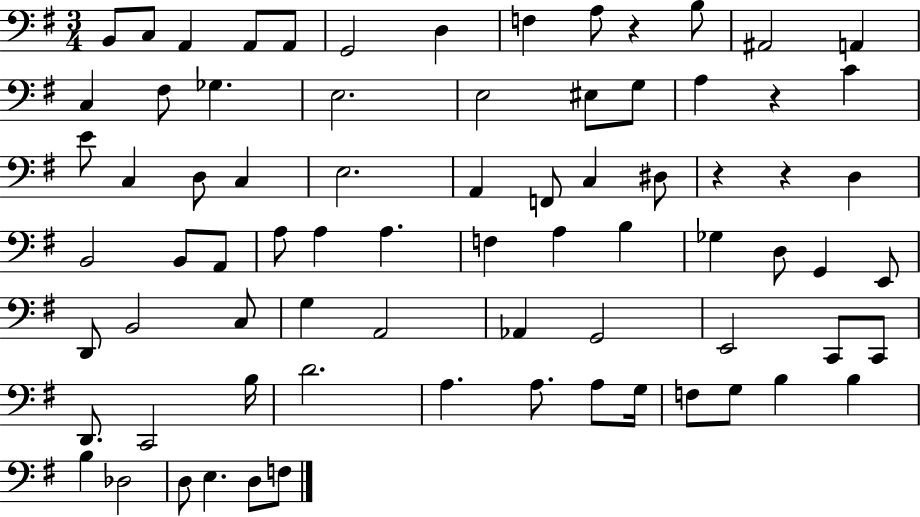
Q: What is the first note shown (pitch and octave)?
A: B2